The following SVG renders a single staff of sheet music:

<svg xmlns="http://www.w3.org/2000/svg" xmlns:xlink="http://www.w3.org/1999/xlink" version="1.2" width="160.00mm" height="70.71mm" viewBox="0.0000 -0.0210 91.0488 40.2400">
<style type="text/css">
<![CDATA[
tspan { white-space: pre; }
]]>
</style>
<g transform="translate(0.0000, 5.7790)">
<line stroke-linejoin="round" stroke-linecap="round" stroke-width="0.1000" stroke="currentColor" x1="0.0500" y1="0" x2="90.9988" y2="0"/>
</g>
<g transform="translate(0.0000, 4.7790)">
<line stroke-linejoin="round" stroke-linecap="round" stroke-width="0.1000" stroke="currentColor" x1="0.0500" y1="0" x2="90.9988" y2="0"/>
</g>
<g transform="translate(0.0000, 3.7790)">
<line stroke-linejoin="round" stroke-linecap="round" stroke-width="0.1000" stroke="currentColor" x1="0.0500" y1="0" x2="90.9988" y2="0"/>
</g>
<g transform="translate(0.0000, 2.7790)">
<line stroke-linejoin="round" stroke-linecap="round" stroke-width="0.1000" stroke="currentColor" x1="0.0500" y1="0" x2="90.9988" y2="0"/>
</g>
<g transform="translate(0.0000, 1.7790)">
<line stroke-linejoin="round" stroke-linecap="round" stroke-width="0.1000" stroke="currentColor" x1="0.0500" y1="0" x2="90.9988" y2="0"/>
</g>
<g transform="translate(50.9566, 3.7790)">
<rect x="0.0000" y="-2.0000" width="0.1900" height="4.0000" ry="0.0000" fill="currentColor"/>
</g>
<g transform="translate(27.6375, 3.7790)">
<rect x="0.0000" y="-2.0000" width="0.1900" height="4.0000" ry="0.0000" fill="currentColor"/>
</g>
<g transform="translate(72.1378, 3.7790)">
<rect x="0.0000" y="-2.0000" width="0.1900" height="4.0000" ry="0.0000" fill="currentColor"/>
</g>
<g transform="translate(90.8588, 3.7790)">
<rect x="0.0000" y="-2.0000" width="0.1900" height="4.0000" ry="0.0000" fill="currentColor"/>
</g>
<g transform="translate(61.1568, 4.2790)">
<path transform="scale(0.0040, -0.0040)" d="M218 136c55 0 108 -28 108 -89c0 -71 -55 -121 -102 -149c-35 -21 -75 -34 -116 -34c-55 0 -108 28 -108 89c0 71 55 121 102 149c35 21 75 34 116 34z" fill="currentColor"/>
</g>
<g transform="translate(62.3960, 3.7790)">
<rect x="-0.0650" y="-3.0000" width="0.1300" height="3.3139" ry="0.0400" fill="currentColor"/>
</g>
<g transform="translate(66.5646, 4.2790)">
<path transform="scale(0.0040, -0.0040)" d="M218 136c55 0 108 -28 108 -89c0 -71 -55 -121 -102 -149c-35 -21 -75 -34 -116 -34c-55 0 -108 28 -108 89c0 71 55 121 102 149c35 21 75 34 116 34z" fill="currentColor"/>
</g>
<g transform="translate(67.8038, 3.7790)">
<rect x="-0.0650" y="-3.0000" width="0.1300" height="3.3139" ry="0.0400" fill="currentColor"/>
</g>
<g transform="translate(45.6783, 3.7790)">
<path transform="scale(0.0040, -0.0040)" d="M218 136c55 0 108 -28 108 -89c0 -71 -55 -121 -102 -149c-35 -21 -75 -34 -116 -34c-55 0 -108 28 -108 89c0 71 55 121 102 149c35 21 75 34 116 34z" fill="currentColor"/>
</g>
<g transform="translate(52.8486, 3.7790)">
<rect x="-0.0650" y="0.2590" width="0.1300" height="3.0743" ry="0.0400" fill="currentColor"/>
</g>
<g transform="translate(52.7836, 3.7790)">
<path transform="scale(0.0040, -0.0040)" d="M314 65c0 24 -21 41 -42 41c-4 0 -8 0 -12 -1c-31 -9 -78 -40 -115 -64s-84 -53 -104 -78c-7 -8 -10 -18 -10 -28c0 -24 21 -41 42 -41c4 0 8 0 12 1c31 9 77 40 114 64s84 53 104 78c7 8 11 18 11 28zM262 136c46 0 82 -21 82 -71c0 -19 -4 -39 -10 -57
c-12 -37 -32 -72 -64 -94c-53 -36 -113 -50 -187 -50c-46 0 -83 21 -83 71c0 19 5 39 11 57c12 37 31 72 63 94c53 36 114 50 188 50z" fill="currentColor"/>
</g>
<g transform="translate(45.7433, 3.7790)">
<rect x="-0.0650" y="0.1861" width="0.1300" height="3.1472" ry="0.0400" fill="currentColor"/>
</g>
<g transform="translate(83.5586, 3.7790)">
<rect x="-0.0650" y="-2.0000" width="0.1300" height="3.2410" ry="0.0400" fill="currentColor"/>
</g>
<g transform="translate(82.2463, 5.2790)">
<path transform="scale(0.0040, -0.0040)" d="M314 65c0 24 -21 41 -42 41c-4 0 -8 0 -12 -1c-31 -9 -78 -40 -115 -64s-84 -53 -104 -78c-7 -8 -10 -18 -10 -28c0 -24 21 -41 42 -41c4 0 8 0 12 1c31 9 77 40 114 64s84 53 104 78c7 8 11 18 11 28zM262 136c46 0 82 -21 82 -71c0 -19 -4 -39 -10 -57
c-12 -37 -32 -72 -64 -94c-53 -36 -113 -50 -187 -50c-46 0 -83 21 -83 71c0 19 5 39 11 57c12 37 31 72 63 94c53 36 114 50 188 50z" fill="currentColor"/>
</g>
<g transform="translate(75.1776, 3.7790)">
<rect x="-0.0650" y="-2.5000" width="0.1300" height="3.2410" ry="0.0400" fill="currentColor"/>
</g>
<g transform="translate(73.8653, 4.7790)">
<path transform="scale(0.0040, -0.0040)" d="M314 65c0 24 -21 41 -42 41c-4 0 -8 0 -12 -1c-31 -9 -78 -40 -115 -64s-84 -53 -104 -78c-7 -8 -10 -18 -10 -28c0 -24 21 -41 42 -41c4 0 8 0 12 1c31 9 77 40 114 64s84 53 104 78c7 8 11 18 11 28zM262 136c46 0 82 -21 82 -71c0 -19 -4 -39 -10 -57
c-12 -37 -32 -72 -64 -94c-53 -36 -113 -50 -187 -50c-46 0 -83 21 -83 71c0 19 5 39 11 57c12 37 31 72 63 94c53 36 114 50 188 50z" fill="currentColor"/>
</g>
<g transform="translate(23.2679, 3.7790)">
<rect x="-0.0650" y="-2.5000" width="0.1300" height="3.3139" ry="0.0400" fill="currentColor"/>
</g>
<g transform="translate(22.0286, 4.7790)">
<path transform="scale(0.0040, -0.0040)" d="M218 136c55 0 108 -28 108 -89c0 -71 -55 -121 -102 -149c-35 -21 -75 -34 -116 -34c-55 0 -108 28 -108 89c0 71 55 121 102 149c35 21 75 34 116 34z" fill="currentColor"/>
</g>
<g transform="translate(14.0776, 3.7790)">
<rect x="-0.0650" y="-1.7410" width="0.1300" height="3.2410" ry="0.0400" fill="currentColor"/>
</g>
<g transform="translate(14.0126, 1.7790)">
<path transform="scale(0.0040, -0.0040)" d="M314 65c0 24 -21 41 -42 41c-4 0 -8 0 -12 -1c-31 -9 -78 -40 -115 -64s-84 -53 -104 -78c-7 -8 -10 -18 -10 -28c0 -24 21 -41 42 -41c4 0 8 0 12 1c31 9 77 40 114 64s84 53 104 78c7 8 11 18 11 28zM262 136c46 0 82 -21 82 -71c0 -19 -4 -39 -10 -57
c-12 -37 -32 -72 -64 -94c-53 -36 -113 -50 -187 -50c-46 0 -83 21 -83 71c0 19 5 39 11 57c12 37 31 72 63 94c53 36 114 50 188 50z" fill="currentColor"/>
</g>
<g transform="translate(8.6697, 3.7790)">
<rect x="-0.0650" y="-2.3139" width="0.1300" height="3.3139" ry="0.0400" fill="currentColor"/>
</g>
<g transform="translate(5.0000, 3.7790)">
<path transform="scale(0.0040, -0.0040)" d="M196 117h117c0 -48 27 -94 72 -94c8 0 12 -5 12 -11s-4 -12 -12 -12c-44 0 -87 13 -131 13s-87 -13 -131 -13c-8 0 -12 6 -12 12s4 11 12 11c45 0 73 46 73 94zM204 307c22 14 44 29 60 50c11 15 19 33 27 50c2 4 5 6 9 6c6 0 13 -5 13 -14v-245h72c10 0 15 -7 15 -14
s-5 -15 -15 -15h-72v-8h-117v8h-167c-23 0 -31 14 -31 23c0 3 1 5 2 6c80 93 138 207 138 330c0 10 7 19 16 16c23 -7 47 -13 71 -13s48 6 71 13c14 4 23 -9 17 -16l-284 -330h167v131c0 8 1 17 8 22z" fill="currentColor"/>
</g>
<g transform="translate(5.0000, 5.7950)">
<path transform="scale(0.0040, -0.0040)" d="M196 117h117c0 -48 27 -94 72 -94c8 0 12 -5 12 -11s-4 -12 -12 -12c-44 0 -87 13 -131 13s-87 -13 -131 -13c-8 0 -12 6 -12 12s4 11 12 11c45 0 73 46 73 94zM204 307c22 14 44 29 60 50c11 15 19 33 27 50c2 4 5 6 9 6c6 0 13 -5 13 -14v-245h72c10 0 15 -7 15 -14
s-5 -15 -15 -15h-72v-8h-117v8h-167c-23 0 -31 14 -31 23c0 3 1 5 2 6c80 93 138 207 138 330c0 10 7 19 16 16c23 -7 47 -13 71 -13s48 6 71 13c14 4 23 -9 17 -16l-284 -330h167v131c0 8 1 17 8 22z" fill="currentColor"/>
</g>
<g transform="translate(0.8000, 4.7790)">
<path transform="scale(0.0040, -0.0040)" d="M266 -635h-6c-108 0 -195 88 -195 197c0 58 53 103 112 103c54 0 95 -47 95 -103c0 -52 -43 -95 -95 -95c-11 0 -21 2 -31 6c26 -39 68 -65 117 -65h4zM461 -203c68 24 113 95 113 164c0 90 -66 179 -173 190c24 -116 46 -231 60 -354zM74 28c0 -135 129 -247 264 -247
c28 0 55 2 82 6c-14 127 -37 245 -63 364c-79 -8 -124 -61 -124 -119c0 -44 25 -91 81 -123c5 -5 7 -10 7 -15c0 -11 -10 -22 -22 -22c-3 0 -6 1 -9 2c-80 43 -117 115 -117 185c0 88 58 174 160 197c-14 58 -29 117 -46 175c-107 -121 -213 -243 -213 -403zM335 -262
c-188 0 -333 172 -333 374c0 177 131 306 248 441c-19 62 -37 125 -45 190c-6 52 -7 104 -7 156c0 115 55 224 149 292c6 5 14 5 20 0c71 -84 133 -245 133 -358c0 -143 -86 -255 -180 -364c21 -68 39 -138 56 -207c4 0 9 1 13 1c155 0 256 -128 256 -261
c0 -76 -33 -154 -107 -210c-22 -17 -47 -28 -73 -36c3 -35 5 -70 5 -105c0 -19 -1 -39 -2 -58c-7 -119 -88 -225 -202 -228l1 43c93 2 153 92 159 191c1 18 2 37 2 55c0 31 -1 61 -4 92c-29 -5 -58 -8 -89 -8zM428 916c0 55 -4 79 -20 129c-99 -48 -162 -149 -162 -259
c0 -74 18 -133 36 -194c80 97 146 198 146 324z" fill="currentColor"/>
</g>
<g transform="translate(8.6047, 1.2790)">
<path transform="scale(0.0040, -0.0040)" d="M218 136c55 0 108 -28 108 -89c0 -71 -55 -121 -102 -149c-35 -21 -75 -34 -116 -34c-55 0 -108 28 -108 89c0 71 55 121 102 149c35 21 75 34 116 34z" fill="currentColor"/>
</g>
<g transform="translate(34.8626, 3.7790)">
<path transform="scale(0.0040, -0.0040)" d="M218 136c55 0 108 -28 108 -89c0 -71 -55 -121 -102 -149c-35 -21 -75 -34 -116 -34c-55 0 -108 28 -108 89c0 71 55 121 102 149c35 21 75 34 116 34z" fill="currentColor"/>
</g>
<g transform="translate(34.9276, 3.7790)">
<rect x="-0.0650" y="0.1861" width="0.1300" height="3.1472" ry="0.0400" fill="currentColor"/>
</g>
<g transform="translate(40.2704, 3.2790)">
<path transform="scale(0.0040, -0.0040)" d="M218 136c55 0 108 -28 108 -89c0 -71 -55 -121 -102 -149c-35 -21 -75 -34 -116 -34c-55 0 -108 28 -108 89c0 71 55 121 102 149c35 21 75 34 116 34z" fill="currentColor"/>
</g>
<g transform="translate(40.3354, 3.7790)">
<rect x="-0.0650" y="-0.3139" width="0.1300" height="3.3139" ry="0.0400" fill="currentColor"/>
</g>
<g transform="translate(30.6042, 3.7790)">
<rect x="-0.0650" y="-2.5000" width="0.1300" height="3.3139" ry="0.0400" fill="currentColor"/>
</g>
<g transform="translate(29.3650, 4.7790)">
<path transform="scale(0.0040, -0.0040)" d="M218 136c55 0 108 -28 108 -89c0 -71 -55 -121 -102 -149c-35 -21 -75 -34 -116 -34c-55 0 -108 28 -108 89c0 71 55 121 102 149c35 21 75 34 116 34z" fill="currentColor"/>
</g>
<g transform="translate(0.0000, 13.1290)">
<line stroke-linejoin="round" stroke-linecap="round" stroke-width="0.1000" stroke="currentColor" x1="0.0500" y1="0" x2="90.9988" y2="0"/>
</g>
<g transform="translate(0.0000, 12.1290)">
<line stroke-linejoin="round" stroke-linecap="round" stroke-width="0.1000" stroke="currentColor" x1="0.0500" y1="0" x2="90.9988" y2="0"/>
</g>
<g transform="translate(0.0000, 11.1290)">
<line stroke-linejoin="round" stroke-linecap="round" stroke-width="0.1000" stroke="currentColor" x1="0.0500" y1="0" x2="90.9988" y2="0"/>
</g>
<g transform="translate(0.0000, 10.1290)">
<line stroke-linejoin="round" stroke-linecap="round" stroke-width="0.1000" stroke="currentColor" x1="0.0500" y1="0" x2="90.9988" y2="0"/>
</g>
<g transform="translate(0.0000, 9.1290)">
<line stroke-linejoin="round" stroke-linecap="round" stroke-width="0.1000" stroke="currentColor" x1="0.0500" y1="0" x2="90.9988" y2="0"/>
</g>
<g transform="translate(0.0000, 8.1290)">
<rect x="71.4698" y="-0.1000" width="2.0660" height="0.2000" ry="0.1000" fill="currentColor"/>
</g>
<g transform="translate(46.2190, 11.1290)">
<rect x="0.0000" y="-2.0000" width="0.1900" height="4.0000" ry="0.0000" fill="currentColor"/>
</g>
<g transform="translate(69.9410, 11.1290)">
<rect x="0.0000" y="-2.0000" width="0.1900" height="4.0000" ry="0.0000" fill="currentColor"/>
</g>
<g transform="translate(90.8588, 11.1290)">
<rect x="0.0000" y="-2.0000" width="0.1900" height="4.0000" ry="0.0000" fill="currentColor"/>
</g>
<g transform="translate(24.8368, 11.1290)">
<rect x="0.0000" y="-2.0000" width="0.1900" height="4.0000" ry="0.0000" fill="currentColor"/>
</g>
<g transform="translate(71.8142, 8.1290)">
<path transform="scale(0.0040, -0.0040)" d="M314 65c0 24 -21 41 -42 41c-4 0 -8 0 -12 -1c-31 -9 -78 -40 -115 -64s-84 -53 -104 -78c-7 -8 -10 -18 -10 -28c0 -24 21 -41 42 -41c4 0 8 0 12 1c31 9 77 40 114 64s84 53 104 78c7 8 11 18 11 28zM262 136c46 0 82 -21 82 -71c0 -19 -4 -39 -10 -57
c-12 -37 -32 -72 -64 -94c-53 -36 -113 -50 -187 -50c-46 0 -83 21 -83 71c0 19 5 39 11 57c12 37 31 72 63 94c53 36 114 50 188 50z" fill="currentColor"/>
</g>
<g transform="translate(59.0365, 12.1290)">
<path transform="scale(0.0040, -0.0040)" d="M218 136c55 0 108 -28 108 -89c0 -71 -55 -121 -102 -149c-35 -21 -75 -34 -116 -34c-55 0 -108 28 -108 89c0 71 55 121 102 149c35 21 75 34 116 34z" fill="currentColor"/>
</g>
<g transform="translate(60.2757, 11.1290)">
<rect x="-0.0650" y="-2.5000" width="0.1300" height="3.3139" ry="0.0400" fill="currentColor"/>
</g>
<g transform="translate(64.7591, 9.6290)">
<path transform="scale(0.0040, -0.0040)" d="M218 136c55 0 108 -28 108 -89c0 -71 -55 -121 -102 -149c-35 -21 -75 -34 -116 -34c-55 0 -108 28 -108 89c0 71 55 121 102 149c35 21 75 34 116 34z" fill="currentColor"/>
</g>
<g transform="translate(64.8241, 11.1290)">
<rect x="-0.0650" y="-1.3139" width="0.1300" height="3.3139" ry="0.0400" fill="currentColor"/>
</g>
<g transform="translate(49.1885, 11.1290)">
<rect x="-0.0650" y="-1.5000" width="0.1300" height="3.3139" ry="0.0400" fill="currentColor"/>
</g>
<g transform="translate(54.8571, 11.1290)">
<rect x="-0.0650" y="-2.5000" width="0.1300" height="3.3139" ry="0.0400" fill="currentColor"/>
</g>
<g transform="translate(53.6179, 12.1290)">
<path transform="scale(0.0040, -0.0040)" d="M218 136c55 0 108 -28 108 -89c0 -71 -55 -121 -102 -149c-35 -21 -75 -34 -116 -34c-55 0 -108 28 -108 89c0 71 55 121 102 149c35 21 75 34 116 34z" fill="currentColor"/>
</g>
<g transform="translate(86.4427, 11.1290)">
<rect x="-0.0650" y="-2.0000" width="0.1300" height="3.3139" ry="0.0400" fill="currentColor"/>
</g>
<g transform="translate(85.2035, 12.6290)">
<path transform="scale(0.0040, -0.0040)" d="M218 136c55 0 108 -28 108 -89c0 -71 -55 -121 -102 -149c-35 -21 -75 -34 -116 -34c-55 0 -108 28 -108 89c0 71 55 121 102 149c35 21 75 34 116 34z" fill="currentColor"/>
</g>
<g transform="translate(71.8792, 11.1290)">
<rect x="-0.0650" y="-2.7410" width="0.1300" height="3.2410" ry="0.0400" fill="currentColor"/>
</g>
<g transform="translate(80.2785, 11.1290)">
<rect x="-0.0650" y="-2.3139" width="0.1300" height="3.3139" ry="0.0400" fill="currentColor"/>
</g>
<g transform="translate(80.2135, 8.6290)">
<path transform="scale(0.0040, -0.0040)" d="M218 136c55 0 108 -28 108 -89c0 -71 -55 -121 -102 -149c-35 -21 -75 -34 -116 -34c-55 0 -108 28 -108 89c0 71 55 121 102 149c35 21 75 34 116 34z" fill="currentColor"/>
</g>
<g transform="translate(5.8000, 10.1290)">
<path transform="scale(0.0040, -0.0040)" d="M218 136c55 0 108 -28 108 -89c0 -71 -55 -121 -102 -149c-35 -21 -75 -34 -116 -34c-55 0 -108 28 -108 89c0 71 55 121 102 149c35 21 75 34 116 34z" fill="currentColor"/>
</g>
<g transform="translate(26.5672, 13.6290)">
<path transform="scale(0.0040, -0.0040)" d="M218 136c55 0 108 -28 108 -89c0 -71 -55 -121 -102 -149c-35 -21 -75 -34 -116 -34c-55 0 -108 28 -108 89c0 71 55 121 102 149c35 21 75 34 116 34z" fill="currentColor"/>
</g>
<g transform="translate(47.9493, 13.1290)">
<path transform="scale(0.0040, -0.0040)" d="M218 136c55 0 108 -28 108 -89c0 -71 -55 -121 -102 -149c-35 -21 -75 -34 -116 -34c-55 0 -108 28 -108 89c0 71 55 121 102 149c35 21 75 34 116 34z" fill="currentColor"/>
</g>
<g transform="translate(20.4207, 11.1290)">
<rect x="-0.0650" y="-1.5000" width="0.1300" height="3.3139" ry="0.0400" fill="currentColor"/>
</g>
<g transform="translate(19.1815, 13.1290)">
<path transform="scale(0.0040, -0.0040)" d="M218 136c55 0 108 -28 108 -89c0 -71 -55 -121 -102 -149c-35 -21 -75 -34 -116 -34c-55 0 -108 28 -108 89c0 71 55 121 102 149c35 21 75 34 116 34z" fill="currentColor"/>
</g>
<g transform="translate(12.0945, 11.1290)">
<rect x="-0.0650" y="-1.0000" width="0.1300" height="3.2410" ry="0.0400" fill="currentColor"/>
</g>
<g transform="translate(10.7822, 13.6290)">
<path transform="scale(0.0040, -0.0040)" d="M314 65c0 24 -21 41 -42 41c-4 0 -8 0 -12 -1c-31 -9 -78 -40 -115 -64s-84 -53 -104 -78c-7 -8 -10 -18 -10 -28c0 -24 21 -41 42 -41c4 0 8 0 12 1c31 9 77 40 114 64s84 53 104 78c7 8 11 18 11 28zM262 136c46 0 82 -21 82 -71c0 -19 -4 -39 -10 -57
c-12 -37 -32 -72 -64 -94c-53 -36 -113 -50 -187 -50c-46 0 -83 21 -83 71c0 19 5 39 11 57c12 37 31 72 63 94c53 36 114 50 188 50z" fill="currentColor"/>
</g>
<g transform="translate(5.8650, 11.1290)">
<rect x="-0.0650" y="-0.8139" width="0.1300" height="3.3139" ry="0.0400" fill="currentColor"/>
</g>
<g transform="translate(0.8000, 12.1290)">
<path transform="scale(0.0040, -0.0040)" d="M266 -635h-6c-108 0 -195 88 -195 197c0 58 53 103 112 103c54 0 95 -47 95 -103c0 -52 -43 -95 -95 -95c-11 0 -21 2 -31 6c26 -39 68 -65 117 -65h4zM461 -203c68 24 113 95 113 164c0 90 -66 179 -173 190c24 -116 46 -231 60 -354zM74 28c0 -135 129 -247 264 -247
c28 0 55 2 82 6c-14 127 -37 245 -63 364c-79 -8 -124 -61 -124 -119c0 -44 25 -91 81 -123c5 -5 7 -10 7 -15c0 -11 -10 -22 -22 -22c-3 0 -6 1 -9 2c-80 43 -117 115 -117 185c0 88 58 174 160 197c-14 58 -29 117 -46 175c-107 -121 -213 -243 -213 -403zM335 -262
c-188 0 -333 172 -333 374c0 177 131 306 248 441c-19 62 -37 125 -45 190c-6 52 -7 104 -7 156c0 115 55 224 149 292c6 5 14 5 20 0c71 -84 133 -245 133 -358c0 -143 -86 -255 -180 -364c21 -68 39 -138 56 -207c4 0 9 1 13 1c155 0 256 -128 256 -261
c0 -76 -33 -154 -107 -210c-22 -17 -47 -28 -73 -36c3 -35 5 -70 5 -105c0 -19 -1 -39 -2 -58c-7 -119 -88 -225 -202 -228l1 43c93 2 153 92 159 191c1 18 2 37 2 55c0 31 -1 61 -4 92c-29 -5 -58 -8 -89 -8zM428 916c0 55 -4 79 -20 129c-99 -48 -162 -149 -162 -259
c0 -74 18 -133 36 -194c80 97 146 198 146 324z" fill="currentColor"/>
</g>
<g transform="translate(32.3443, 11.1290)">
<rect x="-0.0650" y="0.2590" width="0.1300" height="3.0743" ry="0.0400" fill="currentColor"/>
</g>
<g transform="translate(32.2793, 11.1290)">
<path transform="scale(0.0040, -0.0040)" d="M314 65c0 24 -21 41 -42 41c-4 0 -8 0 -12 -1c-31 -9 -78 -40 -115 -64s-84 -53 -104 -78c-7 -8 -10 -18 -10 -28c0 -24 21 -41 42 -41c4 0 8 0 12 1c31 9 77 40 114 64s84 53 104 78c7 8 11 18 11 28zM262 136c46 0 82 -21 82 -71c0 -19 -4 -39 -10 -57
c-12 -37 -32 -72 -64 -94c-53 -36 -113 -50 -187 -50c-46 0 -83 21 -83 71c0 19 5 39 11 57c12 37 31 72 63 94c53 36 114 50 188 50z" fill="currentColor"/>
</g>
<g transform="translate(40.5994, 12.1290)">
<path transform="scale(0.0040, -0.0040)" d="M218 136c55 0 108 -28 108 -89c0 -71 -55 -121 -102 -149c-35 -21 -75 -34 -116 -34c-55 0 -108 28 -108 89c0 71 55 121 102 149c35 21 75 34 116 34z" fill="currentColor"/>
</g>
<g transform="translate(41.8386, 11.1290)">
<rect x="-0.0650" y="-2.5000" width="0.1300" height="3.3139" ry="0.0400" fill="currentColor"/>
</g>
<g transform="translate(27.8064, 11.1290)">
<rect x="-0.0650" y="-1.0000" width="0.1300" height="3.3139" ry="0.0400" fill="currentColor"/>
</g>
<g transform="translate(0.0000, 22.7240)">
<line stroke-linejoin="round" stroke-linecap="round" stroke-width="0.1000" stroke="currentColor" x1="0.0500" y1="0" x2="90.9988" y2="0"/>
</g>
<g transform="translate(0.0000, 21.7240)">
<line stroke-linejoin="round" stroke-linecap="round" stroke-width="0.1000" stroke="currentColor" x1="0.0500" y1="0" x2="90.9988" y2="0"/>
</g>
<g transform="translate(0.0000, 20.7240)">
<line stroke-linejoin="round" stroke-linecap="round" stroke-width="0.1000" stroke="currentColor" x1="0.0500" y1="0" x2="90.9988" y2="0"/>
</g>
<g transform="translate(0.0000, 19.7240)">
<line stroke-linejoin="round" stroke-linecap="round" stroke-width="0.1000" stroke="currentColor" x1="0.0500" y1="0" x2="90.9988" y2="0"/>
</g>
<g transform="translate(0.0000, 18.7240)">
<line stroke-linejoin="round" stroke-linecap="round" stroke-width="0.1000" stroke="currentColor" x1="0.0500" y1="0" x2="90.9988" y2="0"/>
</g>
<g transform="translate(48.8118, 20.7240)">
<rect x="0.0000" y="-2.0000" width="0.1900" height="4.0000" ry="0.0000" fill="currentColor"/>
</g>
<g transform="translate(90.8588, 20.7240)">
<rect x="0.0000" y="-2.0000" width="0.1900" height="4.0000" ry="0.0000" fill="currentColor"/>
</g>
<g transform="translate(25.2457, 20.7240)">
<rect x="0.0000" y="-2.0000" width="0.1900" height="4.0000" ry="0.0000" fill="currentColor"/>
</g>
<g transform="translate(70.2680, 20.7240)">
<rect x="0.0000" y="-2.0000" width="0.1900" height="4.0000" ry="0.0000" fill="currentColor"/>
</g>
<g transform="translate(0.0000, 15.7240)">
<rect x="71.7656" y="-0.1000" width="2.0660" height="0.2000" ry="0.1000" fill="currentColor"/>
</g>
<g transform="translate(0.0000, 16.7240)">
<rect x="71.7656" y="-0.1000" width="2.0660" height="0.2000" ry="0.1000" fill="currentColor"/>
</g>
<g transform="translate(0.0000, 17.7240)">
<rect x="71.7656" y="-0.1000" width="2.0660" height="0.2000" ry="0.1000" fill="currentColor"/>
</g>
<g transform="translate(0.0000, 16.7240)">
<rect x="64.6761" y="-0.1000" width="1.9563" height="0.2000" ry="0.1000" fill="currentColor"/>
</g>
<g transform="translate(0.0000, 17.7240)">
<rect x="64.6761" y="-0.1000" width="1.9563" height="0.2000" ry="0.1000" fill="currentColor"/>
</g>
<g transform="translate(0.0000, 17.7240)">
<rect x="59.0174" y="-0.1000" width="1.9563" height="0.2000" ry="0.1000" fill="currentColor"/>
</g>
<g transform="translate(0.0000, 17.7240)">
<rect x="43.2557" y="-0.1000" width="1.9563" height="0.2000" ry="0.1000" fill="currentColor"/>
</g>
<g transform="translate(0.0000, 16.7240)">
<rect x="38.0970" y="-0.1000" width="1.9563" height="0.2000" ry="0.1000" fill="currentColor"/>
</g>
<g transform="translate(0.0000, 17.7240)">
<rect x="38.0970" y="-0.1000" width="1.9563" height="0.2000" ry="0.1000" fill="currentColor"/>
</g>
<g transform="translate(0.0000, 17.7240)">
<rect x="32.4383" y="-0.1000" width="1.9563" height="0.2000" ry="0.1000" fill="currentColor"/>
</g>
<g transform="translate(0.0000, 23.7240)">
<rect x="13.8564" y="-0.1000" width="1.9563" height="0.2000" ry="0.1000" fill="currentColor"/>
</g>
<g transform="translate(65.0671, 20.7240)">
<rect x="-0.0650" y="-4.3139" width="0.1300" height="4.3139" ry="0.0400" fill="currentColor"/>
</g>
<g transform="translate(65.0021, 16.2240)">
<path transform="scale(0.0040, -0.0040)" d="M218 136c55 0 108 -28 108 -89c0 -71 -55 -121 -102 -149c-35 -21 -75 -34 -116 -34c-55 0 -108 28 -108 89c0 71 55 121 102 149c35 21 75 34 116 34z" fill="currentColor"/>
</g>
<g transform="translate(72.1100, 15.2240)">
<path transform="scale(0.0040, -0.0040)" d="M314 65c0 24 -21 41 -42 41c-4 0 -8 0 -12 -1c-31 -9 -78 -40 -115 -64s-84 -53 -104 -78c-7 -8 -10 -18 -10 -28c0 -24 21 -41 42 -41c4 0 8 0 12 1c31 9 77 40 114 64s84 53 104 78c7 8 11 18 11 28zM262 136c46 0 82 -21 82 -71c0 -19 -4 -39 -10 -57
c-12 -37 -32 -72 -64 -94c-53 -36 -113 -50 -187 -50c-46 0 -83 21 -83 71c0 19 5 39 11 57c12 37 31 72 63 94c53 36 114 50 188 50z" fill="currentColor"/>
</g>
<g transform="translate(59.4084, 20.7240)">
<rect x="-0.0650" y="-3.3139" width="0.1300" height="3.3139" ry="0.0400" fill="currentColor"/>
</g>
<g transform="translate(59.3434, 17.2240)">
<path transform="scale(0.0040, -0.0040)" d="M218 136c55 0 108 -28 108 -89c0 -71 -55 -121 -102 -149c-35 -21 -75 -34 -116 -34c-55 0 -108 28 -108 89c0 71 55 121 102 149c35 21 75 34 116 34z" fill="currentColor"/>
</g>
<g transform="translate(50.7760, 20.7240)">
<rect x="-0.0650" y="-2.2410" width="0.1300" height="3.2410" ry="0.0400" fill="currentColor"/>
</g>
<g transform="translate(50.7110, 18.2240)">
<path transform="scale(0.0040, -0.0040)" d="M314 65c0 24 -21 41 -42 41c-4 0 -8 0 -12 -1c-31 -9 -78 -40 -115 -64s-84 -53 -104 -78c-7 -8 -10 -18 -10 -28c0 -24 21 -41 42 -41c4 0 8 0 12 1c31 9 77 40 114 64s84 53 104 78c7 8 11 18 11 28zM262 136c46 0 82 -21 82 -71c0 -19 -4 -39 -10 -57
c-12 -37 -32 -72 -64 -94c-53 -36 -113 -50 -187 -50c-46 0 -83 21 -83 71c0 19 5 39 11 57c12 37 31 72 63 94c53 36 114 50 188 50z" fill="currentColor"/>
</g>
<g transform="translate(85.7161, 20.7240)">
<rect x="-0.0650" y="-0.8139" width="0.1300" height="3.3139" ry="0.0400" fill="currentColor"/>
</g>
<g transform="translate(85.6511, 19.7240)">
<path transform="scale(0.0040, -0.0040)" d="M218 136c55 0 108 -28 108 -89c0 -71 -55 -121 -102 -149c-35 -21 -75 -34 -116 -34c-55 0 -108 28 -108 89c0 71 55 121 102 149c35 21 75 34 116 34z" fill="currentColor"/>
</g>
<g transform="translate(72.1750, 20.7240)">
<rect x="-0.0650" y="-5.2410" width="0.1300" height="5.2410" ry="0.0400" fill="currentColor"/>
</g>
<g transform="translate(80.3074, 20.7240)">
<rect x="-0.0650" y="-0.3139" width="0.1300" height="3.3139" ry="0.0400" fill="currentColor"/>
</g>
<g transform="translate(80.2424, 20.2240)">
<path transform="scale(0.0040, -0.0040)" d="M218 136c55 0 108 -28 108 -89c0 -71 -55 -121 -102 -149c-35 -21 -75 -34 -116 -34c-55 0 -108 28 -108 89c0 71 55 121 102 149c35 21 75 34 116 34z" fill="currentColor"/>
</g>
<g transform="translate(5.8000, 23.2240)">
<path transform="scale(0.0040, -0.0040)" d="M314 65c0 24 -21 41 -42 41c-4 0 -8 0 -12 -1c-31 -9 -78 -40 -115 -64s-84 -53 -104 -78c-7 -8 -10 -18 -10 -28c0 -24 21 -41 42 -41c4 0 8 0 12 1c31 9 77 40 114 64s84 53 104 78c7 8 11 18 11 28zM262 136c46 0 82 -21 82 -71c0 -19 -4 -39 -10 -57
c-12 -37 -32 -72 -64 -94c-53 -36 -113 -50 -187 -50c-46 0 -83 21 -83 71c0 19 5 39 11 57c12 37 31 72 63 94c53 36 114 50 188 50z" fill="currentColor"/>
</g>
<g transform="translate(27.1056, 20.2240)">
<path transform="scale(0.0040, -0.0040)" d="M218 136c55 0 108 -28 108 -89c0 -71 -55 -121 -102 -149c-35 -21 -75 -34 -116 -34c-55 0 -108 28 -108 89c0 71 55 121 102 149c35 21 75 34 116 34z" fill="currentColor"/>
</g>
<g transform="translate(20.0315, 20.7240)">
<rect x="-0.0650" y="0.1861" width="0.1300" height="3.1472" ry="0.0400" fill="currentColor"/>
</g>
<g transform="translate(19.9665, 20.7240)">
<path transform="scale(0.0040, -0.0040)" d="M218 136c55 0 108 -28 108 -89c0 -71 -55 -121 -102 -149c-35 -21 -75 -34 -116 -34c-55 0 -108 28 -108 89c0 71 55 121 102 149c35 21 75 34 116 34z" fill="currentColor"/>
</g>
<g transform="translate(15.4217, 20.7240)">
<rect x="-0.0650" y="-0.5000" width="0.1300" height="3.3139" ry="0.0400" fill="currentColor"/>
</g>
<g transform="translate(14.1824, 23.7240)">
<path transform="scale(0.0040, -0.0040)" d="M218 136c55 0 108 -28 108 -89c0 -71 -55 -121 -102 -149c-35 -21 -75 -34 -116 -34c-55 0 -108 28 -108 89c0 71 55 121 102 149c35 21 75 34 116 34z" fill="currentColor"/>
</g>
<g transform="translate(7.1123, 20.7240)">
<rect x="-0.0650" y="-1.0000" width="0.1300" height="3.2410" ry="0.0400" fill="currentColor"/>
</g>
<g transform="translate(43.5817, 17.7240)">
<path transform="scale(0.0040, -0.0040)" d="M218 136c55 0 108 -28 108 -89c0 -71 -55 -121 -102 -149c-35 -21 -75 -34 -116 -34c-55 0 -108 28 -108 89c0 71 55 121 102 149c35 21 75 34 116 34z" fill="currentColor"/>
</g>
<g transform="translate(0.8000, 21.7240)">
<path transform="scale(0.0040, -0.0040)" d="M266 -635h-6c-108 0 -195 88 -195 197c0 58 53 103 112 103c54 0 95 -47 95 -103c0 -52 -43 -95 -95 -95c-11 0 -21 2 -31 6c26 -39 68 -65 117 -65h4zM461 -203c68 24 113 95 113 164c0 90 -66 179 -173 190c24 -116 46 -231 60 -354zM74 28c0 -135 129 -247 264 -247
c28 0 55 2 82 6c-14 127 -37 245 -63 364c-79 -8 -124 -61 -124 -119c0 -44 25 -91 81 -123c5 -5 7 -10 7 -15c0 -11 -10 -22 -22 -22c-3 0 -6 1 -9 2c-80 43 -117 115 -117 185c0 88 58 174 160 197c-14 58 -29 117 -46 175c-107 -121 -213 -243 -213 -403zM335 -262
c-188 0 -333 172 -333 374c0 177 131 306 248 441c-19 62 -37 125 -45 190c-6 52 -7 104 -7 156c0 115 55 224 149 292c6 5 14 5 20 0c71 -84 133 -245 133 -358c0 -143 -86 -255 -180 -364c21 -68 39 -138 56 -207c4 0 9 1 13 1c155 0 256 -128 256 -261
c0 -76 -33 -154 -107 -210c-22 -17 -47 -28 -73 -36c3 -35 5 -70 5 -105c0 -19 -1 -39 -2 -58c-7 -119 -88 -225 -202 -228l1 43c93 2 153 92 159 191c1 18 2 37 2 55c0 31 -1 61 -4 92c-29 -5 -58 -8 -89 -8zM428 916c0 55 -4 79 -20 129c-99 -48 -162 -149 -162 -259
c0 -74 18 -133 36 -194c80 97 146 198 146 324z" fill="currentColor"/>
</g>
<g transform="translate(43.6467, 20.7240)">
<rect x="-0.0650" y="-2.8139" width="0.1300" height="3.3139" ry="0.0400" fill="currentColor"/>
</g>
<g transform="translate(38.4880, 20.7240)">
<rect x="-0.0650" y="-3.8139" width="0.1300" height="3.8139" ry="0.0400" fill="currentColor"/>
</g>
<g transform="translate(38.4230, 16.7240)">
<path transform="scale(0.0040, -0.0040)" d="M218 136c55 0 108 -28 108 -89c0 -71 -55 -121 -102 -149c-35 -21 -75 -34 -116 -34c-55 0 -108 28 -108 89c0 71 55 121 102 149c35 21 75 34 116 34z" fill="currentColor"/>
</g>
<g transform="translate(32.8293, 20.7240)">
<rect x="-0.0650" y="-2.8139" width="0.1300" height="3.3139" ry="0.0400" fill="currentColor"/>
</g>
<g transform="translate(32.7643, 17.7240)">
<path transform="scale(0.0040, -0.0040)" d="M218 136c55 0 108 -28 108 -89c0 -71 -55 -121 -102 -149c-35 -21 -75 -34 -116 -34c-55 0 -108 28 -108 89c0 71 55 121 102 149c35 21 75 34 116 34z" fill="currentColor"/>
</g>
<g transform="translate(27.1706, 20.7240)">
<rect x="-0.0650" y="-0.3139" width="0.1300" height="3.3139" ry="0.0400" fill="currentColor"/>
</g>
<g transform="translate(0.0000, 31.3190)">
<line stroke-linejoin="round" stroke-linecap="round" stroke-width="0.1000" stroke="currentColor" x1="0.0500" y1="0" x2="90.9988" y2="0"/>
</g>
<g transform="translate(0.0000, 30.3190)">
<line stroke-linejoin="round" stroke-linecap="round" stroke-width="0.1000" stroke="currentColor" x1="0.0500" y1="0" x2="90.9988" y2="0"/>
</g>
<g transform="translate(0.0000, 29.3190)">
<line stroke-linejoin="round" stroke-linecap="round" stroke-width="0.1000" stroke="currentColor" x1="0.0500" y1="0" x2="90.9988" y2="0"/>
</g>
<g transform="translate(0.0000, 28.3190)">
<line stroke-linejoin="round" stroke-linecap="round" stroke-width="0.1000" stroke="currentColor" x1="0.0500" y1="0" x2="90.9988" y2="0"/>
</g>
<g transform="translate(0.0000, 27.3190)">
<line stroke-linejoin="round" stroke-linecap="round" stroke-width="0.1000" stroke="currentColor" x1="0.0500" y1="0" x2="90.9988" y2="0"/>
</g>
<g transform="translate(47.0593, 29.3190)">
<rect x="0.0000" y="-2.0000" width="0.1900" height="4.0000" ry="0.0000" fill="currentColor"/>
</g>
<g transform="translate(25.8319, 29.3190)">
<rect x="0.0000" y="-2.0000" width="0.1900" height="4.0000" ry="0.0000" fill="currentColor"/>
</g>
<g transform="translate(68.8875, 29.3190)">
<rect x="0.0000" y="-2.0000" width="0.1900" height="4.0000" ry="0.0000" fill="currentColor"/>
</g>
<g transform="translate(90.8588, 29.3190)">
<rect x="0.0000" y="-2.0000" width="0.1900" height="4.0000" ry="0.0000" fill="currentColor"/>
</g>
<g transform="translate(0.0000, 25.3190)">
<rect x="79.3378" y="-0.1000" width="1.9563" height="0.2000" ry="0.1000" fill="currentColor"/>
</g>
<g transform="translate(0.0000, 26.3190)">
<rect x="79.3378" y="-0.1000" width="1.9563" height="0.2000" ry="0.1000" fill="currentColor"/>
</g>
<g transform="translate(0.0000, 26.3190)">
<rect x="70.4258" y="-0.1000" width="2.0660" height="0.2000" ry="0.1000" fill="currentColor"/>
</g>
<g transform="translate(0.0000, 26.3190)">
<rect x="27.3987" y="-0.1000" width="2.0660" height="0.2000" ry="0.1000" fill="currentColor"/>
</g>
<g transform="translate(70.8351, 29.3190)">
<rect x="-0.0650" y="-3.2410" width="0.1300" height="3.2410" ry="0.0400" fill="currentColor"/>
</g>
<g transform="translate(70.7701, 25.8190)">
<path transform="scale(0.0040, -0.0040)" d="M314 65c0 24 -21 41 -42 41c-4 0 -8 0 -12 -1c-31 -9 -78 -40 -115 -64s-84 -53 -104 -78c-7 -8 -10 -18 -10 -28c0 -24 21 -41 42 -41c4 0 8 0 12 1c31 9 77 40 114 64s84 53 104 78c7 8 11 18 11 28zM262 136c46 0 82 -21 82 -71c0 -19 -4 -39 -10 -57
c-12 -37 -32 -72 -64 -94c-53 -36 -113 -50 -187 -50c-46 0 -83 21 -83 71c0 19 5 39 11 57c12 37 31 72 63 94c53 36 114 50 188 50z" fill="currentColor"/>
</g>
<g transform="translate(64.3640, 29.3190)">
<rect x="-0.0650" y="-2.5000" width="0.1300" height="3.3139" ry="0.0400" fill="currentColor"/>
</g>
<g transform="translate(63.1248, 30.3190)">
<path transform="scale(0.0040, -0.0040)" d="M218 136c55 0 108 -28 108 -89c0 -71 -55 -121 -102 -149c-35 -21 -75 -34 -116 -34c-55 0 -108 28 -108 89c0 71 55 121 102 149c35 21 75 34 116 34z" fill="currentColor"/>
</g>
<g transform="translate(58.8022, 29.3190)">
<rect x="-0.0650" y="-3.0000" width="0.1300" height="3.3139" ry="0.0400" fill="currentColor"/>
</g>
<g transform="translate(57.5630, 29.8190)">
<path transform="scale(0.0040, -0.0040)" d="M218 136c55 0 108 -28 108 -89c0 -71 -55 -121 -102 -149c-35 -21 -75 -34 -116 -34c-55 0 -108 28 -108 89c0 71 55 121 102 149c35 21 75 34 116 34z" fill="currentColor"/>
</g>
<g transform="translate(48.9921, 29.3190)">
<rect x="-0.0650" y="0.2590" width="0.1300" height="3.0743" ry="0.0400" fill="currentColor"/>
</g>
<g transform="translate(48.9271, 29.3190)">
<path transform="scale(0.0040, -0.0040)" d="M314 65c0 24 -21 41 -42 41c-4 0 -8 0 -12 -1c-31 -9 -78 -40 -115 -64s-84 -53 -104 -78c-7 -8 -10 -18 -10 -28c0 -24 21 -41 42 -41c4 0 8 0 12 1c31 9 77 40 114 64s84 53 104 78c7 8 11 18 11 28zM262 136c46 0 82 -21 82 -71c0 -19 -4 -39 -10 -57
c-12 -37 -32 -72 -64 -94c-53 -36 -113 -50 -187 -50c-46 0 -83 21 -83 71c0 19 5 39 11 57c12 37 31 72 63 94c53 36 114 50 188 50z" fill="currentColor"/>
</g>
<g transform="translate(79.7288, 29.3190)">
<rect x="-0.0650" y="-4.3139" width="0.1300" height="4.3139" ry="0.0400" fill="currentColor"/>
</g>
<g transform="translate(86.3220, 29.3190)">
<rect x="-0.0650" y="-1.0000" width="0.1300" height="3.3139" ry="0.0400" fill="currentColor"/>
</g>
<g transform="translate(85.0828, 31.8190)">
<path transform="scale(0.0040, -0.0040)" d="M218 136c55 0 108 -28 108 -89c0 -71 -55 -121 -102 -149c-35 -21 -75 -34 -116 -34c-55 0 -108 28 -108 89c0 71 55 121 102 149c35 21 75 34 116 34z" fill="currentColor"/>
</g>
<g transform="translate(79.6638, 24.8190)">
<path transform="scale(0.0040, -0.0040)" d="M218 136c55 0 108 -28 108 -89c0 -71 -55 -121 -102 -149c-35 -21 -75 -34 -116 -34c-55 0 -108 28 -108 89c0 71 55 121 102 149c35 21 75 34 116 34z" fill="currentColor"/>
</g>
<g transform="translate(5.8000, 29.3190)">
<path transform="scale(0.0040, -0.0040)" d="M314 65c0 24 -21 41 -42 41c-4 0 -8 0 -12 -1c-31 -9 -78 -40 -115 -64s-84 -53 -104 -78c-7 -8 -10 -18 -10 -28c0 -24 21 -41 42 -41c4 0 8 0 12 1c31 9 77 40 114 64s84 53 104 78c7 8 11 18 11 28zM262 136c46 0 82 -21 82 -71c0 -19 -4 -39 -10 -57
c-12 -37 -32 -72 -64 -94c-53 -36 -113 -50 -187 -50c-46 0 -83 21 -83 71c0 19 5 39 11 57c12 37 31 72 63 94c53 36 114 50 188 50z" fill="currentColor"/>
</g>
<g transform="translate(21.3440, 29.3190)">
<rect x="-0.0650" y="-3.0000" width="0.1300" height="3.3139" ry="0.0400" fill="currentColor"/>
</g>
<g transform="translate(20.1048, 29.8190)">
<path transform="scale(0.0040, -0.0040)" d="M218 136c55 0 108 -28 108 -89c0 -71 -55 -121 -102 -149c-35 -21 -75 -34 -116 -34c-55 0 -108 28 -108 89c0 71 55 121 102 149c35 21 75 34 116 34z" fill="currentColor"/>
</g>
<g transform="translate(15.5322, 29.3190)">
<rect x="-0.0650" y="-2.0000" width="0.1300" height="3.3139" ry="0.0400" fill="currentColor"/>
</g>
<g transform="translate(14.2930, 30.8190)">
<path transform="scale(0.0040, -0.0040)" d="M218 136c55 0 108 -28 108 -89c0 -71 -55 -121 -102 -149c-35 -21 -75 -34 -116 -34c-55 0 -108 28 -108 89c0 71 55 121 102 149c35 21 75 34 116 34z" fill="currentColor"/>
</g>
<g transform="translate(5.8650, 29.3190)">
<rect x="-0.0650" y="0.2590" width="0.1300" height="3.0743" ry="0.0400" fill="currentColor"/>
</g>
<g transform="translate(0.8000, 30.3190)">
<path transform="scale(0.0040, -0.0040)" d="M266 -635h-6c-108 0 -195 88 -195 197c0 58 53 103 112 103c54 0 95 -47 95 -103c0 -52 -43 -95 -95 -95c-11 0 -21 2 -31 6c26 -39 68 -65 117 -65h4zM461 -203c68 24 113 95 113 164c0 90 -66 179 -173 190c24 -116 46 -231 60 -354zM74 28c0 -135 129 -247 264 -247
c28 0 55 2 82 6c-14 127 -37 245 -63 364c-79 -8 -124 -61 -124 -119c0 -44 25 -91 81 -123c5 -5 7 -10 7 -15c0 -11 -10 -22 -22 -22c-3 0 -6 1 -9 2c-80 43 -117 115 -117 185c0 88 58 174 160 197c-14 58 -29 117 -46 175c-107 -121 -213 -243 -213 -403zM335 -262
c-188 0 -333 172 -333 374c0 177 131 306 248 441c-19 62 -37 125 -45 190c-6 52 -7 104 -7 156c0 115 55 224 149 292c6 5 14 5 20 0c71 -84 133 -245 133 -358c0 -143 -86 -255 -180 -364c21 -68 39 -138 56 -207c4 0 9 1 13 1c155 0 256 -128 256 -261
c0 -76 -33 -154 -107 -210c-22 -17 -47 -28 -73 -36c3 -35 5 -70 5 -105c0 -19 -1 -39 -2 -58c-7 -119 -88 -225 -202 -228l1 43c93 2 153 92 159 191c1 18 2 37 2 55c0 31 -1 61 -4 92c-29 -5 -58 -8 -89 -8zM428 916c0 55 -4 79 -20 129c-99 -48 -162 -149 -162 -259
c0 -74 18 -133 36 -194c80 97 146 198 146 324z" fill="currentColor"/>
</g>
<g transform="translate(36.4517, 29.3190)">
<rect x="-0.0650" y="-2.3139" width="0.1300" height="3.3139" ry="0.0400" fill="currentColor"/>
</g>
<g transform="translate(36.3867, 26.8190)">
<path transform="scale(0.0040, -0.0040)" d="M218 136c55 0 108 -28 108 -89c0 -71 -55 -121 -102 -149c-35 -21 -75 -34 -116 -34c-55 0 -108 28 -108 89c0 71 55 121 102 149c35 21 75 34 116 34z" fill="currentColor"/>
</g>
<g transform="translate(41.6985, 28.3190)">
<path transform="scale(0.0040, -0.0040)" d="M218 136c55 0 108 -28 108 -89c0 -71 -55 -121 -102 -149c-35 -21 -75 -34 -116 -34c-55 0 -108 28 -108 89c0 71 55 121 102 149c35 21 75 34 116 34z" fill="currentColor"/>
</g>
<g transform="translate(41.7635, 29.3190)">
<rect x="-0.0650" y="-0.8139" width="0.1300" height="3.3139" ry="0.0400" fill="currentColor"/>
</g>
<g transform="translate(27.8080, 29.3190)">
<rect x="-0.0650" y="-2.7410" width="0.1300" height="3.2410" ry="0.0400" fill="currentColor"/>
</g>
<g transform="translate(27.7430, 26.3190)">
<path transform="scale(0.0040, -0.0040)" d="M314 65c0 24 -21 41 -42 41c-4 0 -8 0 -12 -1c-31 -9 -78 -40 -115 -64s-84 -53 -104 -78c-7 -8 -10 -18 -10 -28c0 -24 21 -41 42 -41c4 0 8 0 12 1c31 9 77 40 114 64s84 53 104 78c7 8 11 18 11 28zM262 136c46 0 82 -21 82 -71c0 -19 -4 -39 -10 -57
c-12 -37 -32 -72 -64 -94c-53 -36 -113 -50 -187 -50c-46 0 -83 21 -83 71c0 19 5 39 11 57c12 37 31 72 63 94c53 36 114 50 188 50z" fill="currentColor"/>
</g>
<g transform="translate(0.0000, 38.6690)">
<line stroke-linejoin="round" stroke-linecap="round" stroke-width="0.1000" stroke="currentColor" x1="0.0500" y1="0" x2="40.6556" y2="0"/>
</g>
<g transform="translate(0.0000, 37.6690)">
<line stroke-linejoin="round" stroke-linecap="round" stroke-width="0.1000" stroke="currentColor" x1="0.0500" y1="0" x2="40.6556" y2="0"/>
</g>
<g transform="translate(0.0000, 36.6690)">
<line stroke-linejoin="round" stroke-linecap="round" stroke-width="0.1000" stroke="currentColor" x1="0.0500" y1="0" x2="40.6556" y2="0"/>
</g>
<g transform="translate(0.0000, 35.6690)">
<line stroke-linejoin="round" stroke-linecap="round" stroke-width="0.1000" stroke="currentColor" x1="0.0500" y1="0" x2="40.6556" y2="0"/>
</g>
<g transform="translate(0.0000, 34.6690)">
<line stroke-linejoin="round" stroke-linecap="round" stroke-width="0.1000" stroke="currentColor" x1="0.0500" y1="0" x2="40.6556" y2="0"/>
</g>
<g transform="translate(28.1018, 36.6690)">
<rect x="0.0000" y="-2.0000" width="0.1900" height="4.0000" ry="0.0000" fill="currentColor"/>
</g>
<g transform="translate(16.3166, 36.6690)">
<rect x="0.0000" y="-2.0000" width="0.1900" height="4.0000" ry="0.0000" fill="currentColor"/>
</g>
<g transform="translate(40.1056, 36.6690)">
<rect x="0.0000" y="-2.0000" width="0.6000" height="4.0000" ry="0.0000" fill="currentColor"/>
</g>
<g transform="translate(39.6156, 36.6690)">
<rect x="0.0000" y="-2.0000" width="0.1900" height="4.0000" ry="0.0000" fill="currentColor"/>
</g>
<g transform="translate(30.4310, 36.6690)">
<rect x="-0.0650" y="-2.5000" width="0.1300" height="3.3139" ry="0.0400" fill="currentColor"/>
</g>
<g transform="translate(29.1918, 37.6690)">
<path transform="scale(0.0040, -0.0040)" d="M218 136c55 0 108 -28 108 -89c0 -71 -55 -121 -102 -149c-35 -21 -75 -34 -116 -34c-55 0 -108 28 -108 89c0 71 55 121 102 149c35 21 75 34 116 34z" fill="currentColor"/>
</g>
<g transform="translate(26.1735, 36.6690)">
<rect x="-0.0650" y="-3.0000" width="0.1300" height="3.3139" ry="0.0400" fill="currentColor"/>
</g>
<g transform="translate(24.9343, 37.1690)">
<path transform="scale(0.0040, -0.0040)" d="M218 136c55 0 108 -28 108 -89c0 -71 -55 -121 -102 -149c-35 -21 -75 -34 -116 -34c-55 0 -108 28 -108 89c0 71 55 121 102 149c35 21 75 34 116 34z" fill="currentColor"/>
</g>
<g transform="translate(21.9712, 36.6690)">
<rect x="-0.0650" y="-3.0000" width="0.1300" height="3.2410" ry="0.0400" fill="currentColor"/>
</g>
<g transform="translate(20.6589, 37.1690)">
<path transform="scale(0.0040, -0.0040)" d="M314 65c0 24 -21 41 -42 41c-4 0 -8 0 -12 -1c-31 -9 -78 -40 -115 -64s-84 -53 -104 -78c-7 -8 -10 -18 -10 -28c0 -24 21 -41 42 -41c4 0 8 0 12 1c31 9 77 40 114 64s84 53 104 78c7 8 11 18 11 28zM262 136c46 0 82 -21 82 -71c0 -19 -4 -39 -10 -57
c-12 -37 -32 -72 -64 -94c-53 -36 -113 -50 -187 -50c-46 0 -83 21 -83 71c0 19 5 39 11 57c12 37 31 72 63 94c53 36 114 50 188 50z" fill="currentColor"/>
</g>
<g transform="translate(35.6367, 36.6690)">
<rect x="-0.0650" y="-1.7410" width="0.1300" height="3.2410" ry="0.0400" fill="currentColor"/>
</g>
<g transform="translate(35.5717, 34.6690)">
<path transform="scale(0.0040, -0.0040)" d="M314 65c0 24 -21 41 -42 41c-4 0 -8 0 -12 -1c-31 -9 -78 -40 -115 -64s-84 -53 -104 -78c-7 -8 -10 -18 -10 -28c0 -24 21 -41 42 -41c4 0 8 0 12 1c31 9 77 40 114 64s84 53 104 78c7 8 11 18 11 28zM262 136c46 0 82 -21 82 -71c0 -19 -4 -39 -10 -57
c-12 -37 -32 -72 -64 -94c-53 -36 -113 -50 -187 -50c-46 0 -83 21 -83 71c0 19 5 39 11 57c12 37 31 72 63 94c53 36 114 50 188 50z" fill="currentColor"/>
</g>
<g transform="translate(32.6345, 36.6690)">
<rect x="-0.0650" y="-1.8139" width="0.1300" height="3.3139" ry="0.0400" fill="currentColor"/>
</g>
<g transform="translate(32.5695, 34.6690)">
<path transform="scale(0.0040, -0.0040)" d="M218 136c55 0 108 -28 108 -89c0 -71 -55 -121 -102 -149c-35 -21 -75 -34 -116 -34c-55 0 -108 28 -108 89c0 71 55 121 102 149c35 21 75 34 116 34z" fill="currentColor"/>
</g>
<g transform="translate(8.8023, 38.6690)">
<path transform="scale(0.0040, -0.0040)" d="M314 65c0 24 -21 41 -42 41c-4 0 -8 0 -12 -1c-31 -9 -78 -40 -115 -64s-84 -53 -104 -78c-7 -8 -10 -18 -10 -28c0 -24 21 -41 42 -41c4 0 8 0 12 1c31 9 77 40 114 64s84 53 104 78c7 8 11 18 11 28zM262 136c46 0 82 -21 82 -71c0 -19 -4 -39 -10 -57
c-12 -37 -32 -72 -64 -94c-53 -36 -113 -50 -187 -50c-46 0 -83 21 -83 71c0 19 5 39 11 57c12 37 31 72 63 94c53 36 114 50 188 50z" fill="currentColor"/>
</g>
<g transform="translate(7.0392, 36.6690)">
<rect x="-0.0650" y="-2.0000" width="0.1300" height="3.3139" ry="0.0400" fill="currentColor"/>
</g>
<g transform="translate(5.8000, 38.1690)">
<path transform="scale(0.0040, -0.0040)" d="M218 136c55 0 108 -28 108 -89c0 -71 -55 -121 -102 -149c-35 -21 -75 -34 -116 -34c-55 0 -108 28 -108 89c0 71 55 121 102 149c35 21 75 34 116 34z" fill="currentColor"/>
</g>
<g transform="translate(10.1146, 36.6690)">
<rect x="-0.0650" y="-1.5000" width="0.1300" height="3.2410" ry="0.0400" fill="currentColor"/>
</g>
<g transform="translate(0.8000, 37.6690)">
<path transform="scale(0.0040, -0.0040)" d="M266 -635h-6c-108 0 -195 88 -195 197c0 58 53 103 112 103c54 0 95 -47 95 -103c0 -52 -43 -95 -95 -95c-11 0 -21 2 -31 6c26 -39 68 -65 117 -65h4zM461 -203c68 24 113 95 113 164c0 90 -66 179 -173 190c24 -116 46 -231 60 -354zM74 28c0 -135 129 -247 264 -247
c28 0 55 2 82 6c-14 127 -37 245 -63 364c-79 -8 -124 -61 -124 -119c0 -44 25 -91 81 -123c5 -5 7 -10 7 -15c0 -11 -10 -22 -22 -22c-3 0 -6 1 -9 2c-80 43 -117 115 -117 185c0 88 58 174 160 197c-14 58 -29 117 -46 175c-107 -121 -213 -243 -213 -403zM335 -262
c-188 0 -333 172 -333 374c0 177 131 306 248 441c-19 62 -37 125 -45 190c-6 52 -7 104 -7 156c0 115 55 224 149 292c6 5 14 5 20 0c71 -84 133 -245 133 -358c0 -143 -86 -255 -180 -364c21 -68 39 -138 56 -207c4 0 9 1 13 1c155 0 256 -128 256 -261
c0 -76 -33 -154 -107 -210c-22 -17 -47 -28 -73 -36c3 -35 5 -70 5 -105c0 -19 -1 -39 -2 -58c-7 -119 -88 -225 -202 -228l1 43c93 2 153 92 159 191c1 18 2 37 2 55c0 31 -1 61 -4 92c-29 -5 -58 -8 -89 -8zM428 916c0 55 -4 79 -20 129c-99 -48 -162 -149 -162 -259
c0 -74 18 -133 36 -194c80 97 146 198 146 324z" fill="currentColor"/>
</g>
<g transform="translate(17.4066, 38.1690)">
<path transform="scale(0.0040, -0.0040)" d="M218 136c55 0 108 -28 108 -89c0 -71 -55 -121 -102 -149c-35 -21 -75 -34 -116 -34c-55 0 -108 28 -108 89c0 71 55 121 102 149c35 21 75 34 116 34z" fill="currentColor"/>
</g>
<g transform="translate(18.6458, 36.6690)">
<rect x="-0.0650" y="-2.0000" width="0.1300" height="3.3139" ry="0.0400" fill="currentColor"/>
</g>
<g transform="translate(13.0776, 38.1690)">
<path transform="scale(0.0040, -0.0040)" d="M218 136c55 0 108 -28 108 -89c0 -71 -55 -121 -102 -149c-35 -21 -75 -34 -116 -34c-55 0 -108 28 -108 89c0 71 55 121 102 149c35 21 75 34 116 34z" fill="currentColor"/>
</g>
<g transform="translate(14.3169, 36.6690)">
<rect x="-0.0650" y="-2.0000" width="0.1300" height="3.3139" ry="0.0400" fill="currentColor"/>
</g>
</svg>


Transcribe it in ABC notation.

X:1
T:
M:4/4
L:1/8
K:C
g2 f4 G2 | G2 B2 c2 B2 | B4 A2 A2 | G4 F4 |
d2 D4 E2 | D2 B4 G2 | E2 G2 G2 e2 | a4 g2 F2 |
D4 C2 B2 | c2 a2 c'2 a2 | g4 b2 d'2 | f'4 c2 d2 |
B4 F2 A2 | a4 g2 d2 | B4 A2 G2 | b4 d'2 D2 |
F2 E4 F2 | F2 A4 A2 | G2 f2 f4 |]